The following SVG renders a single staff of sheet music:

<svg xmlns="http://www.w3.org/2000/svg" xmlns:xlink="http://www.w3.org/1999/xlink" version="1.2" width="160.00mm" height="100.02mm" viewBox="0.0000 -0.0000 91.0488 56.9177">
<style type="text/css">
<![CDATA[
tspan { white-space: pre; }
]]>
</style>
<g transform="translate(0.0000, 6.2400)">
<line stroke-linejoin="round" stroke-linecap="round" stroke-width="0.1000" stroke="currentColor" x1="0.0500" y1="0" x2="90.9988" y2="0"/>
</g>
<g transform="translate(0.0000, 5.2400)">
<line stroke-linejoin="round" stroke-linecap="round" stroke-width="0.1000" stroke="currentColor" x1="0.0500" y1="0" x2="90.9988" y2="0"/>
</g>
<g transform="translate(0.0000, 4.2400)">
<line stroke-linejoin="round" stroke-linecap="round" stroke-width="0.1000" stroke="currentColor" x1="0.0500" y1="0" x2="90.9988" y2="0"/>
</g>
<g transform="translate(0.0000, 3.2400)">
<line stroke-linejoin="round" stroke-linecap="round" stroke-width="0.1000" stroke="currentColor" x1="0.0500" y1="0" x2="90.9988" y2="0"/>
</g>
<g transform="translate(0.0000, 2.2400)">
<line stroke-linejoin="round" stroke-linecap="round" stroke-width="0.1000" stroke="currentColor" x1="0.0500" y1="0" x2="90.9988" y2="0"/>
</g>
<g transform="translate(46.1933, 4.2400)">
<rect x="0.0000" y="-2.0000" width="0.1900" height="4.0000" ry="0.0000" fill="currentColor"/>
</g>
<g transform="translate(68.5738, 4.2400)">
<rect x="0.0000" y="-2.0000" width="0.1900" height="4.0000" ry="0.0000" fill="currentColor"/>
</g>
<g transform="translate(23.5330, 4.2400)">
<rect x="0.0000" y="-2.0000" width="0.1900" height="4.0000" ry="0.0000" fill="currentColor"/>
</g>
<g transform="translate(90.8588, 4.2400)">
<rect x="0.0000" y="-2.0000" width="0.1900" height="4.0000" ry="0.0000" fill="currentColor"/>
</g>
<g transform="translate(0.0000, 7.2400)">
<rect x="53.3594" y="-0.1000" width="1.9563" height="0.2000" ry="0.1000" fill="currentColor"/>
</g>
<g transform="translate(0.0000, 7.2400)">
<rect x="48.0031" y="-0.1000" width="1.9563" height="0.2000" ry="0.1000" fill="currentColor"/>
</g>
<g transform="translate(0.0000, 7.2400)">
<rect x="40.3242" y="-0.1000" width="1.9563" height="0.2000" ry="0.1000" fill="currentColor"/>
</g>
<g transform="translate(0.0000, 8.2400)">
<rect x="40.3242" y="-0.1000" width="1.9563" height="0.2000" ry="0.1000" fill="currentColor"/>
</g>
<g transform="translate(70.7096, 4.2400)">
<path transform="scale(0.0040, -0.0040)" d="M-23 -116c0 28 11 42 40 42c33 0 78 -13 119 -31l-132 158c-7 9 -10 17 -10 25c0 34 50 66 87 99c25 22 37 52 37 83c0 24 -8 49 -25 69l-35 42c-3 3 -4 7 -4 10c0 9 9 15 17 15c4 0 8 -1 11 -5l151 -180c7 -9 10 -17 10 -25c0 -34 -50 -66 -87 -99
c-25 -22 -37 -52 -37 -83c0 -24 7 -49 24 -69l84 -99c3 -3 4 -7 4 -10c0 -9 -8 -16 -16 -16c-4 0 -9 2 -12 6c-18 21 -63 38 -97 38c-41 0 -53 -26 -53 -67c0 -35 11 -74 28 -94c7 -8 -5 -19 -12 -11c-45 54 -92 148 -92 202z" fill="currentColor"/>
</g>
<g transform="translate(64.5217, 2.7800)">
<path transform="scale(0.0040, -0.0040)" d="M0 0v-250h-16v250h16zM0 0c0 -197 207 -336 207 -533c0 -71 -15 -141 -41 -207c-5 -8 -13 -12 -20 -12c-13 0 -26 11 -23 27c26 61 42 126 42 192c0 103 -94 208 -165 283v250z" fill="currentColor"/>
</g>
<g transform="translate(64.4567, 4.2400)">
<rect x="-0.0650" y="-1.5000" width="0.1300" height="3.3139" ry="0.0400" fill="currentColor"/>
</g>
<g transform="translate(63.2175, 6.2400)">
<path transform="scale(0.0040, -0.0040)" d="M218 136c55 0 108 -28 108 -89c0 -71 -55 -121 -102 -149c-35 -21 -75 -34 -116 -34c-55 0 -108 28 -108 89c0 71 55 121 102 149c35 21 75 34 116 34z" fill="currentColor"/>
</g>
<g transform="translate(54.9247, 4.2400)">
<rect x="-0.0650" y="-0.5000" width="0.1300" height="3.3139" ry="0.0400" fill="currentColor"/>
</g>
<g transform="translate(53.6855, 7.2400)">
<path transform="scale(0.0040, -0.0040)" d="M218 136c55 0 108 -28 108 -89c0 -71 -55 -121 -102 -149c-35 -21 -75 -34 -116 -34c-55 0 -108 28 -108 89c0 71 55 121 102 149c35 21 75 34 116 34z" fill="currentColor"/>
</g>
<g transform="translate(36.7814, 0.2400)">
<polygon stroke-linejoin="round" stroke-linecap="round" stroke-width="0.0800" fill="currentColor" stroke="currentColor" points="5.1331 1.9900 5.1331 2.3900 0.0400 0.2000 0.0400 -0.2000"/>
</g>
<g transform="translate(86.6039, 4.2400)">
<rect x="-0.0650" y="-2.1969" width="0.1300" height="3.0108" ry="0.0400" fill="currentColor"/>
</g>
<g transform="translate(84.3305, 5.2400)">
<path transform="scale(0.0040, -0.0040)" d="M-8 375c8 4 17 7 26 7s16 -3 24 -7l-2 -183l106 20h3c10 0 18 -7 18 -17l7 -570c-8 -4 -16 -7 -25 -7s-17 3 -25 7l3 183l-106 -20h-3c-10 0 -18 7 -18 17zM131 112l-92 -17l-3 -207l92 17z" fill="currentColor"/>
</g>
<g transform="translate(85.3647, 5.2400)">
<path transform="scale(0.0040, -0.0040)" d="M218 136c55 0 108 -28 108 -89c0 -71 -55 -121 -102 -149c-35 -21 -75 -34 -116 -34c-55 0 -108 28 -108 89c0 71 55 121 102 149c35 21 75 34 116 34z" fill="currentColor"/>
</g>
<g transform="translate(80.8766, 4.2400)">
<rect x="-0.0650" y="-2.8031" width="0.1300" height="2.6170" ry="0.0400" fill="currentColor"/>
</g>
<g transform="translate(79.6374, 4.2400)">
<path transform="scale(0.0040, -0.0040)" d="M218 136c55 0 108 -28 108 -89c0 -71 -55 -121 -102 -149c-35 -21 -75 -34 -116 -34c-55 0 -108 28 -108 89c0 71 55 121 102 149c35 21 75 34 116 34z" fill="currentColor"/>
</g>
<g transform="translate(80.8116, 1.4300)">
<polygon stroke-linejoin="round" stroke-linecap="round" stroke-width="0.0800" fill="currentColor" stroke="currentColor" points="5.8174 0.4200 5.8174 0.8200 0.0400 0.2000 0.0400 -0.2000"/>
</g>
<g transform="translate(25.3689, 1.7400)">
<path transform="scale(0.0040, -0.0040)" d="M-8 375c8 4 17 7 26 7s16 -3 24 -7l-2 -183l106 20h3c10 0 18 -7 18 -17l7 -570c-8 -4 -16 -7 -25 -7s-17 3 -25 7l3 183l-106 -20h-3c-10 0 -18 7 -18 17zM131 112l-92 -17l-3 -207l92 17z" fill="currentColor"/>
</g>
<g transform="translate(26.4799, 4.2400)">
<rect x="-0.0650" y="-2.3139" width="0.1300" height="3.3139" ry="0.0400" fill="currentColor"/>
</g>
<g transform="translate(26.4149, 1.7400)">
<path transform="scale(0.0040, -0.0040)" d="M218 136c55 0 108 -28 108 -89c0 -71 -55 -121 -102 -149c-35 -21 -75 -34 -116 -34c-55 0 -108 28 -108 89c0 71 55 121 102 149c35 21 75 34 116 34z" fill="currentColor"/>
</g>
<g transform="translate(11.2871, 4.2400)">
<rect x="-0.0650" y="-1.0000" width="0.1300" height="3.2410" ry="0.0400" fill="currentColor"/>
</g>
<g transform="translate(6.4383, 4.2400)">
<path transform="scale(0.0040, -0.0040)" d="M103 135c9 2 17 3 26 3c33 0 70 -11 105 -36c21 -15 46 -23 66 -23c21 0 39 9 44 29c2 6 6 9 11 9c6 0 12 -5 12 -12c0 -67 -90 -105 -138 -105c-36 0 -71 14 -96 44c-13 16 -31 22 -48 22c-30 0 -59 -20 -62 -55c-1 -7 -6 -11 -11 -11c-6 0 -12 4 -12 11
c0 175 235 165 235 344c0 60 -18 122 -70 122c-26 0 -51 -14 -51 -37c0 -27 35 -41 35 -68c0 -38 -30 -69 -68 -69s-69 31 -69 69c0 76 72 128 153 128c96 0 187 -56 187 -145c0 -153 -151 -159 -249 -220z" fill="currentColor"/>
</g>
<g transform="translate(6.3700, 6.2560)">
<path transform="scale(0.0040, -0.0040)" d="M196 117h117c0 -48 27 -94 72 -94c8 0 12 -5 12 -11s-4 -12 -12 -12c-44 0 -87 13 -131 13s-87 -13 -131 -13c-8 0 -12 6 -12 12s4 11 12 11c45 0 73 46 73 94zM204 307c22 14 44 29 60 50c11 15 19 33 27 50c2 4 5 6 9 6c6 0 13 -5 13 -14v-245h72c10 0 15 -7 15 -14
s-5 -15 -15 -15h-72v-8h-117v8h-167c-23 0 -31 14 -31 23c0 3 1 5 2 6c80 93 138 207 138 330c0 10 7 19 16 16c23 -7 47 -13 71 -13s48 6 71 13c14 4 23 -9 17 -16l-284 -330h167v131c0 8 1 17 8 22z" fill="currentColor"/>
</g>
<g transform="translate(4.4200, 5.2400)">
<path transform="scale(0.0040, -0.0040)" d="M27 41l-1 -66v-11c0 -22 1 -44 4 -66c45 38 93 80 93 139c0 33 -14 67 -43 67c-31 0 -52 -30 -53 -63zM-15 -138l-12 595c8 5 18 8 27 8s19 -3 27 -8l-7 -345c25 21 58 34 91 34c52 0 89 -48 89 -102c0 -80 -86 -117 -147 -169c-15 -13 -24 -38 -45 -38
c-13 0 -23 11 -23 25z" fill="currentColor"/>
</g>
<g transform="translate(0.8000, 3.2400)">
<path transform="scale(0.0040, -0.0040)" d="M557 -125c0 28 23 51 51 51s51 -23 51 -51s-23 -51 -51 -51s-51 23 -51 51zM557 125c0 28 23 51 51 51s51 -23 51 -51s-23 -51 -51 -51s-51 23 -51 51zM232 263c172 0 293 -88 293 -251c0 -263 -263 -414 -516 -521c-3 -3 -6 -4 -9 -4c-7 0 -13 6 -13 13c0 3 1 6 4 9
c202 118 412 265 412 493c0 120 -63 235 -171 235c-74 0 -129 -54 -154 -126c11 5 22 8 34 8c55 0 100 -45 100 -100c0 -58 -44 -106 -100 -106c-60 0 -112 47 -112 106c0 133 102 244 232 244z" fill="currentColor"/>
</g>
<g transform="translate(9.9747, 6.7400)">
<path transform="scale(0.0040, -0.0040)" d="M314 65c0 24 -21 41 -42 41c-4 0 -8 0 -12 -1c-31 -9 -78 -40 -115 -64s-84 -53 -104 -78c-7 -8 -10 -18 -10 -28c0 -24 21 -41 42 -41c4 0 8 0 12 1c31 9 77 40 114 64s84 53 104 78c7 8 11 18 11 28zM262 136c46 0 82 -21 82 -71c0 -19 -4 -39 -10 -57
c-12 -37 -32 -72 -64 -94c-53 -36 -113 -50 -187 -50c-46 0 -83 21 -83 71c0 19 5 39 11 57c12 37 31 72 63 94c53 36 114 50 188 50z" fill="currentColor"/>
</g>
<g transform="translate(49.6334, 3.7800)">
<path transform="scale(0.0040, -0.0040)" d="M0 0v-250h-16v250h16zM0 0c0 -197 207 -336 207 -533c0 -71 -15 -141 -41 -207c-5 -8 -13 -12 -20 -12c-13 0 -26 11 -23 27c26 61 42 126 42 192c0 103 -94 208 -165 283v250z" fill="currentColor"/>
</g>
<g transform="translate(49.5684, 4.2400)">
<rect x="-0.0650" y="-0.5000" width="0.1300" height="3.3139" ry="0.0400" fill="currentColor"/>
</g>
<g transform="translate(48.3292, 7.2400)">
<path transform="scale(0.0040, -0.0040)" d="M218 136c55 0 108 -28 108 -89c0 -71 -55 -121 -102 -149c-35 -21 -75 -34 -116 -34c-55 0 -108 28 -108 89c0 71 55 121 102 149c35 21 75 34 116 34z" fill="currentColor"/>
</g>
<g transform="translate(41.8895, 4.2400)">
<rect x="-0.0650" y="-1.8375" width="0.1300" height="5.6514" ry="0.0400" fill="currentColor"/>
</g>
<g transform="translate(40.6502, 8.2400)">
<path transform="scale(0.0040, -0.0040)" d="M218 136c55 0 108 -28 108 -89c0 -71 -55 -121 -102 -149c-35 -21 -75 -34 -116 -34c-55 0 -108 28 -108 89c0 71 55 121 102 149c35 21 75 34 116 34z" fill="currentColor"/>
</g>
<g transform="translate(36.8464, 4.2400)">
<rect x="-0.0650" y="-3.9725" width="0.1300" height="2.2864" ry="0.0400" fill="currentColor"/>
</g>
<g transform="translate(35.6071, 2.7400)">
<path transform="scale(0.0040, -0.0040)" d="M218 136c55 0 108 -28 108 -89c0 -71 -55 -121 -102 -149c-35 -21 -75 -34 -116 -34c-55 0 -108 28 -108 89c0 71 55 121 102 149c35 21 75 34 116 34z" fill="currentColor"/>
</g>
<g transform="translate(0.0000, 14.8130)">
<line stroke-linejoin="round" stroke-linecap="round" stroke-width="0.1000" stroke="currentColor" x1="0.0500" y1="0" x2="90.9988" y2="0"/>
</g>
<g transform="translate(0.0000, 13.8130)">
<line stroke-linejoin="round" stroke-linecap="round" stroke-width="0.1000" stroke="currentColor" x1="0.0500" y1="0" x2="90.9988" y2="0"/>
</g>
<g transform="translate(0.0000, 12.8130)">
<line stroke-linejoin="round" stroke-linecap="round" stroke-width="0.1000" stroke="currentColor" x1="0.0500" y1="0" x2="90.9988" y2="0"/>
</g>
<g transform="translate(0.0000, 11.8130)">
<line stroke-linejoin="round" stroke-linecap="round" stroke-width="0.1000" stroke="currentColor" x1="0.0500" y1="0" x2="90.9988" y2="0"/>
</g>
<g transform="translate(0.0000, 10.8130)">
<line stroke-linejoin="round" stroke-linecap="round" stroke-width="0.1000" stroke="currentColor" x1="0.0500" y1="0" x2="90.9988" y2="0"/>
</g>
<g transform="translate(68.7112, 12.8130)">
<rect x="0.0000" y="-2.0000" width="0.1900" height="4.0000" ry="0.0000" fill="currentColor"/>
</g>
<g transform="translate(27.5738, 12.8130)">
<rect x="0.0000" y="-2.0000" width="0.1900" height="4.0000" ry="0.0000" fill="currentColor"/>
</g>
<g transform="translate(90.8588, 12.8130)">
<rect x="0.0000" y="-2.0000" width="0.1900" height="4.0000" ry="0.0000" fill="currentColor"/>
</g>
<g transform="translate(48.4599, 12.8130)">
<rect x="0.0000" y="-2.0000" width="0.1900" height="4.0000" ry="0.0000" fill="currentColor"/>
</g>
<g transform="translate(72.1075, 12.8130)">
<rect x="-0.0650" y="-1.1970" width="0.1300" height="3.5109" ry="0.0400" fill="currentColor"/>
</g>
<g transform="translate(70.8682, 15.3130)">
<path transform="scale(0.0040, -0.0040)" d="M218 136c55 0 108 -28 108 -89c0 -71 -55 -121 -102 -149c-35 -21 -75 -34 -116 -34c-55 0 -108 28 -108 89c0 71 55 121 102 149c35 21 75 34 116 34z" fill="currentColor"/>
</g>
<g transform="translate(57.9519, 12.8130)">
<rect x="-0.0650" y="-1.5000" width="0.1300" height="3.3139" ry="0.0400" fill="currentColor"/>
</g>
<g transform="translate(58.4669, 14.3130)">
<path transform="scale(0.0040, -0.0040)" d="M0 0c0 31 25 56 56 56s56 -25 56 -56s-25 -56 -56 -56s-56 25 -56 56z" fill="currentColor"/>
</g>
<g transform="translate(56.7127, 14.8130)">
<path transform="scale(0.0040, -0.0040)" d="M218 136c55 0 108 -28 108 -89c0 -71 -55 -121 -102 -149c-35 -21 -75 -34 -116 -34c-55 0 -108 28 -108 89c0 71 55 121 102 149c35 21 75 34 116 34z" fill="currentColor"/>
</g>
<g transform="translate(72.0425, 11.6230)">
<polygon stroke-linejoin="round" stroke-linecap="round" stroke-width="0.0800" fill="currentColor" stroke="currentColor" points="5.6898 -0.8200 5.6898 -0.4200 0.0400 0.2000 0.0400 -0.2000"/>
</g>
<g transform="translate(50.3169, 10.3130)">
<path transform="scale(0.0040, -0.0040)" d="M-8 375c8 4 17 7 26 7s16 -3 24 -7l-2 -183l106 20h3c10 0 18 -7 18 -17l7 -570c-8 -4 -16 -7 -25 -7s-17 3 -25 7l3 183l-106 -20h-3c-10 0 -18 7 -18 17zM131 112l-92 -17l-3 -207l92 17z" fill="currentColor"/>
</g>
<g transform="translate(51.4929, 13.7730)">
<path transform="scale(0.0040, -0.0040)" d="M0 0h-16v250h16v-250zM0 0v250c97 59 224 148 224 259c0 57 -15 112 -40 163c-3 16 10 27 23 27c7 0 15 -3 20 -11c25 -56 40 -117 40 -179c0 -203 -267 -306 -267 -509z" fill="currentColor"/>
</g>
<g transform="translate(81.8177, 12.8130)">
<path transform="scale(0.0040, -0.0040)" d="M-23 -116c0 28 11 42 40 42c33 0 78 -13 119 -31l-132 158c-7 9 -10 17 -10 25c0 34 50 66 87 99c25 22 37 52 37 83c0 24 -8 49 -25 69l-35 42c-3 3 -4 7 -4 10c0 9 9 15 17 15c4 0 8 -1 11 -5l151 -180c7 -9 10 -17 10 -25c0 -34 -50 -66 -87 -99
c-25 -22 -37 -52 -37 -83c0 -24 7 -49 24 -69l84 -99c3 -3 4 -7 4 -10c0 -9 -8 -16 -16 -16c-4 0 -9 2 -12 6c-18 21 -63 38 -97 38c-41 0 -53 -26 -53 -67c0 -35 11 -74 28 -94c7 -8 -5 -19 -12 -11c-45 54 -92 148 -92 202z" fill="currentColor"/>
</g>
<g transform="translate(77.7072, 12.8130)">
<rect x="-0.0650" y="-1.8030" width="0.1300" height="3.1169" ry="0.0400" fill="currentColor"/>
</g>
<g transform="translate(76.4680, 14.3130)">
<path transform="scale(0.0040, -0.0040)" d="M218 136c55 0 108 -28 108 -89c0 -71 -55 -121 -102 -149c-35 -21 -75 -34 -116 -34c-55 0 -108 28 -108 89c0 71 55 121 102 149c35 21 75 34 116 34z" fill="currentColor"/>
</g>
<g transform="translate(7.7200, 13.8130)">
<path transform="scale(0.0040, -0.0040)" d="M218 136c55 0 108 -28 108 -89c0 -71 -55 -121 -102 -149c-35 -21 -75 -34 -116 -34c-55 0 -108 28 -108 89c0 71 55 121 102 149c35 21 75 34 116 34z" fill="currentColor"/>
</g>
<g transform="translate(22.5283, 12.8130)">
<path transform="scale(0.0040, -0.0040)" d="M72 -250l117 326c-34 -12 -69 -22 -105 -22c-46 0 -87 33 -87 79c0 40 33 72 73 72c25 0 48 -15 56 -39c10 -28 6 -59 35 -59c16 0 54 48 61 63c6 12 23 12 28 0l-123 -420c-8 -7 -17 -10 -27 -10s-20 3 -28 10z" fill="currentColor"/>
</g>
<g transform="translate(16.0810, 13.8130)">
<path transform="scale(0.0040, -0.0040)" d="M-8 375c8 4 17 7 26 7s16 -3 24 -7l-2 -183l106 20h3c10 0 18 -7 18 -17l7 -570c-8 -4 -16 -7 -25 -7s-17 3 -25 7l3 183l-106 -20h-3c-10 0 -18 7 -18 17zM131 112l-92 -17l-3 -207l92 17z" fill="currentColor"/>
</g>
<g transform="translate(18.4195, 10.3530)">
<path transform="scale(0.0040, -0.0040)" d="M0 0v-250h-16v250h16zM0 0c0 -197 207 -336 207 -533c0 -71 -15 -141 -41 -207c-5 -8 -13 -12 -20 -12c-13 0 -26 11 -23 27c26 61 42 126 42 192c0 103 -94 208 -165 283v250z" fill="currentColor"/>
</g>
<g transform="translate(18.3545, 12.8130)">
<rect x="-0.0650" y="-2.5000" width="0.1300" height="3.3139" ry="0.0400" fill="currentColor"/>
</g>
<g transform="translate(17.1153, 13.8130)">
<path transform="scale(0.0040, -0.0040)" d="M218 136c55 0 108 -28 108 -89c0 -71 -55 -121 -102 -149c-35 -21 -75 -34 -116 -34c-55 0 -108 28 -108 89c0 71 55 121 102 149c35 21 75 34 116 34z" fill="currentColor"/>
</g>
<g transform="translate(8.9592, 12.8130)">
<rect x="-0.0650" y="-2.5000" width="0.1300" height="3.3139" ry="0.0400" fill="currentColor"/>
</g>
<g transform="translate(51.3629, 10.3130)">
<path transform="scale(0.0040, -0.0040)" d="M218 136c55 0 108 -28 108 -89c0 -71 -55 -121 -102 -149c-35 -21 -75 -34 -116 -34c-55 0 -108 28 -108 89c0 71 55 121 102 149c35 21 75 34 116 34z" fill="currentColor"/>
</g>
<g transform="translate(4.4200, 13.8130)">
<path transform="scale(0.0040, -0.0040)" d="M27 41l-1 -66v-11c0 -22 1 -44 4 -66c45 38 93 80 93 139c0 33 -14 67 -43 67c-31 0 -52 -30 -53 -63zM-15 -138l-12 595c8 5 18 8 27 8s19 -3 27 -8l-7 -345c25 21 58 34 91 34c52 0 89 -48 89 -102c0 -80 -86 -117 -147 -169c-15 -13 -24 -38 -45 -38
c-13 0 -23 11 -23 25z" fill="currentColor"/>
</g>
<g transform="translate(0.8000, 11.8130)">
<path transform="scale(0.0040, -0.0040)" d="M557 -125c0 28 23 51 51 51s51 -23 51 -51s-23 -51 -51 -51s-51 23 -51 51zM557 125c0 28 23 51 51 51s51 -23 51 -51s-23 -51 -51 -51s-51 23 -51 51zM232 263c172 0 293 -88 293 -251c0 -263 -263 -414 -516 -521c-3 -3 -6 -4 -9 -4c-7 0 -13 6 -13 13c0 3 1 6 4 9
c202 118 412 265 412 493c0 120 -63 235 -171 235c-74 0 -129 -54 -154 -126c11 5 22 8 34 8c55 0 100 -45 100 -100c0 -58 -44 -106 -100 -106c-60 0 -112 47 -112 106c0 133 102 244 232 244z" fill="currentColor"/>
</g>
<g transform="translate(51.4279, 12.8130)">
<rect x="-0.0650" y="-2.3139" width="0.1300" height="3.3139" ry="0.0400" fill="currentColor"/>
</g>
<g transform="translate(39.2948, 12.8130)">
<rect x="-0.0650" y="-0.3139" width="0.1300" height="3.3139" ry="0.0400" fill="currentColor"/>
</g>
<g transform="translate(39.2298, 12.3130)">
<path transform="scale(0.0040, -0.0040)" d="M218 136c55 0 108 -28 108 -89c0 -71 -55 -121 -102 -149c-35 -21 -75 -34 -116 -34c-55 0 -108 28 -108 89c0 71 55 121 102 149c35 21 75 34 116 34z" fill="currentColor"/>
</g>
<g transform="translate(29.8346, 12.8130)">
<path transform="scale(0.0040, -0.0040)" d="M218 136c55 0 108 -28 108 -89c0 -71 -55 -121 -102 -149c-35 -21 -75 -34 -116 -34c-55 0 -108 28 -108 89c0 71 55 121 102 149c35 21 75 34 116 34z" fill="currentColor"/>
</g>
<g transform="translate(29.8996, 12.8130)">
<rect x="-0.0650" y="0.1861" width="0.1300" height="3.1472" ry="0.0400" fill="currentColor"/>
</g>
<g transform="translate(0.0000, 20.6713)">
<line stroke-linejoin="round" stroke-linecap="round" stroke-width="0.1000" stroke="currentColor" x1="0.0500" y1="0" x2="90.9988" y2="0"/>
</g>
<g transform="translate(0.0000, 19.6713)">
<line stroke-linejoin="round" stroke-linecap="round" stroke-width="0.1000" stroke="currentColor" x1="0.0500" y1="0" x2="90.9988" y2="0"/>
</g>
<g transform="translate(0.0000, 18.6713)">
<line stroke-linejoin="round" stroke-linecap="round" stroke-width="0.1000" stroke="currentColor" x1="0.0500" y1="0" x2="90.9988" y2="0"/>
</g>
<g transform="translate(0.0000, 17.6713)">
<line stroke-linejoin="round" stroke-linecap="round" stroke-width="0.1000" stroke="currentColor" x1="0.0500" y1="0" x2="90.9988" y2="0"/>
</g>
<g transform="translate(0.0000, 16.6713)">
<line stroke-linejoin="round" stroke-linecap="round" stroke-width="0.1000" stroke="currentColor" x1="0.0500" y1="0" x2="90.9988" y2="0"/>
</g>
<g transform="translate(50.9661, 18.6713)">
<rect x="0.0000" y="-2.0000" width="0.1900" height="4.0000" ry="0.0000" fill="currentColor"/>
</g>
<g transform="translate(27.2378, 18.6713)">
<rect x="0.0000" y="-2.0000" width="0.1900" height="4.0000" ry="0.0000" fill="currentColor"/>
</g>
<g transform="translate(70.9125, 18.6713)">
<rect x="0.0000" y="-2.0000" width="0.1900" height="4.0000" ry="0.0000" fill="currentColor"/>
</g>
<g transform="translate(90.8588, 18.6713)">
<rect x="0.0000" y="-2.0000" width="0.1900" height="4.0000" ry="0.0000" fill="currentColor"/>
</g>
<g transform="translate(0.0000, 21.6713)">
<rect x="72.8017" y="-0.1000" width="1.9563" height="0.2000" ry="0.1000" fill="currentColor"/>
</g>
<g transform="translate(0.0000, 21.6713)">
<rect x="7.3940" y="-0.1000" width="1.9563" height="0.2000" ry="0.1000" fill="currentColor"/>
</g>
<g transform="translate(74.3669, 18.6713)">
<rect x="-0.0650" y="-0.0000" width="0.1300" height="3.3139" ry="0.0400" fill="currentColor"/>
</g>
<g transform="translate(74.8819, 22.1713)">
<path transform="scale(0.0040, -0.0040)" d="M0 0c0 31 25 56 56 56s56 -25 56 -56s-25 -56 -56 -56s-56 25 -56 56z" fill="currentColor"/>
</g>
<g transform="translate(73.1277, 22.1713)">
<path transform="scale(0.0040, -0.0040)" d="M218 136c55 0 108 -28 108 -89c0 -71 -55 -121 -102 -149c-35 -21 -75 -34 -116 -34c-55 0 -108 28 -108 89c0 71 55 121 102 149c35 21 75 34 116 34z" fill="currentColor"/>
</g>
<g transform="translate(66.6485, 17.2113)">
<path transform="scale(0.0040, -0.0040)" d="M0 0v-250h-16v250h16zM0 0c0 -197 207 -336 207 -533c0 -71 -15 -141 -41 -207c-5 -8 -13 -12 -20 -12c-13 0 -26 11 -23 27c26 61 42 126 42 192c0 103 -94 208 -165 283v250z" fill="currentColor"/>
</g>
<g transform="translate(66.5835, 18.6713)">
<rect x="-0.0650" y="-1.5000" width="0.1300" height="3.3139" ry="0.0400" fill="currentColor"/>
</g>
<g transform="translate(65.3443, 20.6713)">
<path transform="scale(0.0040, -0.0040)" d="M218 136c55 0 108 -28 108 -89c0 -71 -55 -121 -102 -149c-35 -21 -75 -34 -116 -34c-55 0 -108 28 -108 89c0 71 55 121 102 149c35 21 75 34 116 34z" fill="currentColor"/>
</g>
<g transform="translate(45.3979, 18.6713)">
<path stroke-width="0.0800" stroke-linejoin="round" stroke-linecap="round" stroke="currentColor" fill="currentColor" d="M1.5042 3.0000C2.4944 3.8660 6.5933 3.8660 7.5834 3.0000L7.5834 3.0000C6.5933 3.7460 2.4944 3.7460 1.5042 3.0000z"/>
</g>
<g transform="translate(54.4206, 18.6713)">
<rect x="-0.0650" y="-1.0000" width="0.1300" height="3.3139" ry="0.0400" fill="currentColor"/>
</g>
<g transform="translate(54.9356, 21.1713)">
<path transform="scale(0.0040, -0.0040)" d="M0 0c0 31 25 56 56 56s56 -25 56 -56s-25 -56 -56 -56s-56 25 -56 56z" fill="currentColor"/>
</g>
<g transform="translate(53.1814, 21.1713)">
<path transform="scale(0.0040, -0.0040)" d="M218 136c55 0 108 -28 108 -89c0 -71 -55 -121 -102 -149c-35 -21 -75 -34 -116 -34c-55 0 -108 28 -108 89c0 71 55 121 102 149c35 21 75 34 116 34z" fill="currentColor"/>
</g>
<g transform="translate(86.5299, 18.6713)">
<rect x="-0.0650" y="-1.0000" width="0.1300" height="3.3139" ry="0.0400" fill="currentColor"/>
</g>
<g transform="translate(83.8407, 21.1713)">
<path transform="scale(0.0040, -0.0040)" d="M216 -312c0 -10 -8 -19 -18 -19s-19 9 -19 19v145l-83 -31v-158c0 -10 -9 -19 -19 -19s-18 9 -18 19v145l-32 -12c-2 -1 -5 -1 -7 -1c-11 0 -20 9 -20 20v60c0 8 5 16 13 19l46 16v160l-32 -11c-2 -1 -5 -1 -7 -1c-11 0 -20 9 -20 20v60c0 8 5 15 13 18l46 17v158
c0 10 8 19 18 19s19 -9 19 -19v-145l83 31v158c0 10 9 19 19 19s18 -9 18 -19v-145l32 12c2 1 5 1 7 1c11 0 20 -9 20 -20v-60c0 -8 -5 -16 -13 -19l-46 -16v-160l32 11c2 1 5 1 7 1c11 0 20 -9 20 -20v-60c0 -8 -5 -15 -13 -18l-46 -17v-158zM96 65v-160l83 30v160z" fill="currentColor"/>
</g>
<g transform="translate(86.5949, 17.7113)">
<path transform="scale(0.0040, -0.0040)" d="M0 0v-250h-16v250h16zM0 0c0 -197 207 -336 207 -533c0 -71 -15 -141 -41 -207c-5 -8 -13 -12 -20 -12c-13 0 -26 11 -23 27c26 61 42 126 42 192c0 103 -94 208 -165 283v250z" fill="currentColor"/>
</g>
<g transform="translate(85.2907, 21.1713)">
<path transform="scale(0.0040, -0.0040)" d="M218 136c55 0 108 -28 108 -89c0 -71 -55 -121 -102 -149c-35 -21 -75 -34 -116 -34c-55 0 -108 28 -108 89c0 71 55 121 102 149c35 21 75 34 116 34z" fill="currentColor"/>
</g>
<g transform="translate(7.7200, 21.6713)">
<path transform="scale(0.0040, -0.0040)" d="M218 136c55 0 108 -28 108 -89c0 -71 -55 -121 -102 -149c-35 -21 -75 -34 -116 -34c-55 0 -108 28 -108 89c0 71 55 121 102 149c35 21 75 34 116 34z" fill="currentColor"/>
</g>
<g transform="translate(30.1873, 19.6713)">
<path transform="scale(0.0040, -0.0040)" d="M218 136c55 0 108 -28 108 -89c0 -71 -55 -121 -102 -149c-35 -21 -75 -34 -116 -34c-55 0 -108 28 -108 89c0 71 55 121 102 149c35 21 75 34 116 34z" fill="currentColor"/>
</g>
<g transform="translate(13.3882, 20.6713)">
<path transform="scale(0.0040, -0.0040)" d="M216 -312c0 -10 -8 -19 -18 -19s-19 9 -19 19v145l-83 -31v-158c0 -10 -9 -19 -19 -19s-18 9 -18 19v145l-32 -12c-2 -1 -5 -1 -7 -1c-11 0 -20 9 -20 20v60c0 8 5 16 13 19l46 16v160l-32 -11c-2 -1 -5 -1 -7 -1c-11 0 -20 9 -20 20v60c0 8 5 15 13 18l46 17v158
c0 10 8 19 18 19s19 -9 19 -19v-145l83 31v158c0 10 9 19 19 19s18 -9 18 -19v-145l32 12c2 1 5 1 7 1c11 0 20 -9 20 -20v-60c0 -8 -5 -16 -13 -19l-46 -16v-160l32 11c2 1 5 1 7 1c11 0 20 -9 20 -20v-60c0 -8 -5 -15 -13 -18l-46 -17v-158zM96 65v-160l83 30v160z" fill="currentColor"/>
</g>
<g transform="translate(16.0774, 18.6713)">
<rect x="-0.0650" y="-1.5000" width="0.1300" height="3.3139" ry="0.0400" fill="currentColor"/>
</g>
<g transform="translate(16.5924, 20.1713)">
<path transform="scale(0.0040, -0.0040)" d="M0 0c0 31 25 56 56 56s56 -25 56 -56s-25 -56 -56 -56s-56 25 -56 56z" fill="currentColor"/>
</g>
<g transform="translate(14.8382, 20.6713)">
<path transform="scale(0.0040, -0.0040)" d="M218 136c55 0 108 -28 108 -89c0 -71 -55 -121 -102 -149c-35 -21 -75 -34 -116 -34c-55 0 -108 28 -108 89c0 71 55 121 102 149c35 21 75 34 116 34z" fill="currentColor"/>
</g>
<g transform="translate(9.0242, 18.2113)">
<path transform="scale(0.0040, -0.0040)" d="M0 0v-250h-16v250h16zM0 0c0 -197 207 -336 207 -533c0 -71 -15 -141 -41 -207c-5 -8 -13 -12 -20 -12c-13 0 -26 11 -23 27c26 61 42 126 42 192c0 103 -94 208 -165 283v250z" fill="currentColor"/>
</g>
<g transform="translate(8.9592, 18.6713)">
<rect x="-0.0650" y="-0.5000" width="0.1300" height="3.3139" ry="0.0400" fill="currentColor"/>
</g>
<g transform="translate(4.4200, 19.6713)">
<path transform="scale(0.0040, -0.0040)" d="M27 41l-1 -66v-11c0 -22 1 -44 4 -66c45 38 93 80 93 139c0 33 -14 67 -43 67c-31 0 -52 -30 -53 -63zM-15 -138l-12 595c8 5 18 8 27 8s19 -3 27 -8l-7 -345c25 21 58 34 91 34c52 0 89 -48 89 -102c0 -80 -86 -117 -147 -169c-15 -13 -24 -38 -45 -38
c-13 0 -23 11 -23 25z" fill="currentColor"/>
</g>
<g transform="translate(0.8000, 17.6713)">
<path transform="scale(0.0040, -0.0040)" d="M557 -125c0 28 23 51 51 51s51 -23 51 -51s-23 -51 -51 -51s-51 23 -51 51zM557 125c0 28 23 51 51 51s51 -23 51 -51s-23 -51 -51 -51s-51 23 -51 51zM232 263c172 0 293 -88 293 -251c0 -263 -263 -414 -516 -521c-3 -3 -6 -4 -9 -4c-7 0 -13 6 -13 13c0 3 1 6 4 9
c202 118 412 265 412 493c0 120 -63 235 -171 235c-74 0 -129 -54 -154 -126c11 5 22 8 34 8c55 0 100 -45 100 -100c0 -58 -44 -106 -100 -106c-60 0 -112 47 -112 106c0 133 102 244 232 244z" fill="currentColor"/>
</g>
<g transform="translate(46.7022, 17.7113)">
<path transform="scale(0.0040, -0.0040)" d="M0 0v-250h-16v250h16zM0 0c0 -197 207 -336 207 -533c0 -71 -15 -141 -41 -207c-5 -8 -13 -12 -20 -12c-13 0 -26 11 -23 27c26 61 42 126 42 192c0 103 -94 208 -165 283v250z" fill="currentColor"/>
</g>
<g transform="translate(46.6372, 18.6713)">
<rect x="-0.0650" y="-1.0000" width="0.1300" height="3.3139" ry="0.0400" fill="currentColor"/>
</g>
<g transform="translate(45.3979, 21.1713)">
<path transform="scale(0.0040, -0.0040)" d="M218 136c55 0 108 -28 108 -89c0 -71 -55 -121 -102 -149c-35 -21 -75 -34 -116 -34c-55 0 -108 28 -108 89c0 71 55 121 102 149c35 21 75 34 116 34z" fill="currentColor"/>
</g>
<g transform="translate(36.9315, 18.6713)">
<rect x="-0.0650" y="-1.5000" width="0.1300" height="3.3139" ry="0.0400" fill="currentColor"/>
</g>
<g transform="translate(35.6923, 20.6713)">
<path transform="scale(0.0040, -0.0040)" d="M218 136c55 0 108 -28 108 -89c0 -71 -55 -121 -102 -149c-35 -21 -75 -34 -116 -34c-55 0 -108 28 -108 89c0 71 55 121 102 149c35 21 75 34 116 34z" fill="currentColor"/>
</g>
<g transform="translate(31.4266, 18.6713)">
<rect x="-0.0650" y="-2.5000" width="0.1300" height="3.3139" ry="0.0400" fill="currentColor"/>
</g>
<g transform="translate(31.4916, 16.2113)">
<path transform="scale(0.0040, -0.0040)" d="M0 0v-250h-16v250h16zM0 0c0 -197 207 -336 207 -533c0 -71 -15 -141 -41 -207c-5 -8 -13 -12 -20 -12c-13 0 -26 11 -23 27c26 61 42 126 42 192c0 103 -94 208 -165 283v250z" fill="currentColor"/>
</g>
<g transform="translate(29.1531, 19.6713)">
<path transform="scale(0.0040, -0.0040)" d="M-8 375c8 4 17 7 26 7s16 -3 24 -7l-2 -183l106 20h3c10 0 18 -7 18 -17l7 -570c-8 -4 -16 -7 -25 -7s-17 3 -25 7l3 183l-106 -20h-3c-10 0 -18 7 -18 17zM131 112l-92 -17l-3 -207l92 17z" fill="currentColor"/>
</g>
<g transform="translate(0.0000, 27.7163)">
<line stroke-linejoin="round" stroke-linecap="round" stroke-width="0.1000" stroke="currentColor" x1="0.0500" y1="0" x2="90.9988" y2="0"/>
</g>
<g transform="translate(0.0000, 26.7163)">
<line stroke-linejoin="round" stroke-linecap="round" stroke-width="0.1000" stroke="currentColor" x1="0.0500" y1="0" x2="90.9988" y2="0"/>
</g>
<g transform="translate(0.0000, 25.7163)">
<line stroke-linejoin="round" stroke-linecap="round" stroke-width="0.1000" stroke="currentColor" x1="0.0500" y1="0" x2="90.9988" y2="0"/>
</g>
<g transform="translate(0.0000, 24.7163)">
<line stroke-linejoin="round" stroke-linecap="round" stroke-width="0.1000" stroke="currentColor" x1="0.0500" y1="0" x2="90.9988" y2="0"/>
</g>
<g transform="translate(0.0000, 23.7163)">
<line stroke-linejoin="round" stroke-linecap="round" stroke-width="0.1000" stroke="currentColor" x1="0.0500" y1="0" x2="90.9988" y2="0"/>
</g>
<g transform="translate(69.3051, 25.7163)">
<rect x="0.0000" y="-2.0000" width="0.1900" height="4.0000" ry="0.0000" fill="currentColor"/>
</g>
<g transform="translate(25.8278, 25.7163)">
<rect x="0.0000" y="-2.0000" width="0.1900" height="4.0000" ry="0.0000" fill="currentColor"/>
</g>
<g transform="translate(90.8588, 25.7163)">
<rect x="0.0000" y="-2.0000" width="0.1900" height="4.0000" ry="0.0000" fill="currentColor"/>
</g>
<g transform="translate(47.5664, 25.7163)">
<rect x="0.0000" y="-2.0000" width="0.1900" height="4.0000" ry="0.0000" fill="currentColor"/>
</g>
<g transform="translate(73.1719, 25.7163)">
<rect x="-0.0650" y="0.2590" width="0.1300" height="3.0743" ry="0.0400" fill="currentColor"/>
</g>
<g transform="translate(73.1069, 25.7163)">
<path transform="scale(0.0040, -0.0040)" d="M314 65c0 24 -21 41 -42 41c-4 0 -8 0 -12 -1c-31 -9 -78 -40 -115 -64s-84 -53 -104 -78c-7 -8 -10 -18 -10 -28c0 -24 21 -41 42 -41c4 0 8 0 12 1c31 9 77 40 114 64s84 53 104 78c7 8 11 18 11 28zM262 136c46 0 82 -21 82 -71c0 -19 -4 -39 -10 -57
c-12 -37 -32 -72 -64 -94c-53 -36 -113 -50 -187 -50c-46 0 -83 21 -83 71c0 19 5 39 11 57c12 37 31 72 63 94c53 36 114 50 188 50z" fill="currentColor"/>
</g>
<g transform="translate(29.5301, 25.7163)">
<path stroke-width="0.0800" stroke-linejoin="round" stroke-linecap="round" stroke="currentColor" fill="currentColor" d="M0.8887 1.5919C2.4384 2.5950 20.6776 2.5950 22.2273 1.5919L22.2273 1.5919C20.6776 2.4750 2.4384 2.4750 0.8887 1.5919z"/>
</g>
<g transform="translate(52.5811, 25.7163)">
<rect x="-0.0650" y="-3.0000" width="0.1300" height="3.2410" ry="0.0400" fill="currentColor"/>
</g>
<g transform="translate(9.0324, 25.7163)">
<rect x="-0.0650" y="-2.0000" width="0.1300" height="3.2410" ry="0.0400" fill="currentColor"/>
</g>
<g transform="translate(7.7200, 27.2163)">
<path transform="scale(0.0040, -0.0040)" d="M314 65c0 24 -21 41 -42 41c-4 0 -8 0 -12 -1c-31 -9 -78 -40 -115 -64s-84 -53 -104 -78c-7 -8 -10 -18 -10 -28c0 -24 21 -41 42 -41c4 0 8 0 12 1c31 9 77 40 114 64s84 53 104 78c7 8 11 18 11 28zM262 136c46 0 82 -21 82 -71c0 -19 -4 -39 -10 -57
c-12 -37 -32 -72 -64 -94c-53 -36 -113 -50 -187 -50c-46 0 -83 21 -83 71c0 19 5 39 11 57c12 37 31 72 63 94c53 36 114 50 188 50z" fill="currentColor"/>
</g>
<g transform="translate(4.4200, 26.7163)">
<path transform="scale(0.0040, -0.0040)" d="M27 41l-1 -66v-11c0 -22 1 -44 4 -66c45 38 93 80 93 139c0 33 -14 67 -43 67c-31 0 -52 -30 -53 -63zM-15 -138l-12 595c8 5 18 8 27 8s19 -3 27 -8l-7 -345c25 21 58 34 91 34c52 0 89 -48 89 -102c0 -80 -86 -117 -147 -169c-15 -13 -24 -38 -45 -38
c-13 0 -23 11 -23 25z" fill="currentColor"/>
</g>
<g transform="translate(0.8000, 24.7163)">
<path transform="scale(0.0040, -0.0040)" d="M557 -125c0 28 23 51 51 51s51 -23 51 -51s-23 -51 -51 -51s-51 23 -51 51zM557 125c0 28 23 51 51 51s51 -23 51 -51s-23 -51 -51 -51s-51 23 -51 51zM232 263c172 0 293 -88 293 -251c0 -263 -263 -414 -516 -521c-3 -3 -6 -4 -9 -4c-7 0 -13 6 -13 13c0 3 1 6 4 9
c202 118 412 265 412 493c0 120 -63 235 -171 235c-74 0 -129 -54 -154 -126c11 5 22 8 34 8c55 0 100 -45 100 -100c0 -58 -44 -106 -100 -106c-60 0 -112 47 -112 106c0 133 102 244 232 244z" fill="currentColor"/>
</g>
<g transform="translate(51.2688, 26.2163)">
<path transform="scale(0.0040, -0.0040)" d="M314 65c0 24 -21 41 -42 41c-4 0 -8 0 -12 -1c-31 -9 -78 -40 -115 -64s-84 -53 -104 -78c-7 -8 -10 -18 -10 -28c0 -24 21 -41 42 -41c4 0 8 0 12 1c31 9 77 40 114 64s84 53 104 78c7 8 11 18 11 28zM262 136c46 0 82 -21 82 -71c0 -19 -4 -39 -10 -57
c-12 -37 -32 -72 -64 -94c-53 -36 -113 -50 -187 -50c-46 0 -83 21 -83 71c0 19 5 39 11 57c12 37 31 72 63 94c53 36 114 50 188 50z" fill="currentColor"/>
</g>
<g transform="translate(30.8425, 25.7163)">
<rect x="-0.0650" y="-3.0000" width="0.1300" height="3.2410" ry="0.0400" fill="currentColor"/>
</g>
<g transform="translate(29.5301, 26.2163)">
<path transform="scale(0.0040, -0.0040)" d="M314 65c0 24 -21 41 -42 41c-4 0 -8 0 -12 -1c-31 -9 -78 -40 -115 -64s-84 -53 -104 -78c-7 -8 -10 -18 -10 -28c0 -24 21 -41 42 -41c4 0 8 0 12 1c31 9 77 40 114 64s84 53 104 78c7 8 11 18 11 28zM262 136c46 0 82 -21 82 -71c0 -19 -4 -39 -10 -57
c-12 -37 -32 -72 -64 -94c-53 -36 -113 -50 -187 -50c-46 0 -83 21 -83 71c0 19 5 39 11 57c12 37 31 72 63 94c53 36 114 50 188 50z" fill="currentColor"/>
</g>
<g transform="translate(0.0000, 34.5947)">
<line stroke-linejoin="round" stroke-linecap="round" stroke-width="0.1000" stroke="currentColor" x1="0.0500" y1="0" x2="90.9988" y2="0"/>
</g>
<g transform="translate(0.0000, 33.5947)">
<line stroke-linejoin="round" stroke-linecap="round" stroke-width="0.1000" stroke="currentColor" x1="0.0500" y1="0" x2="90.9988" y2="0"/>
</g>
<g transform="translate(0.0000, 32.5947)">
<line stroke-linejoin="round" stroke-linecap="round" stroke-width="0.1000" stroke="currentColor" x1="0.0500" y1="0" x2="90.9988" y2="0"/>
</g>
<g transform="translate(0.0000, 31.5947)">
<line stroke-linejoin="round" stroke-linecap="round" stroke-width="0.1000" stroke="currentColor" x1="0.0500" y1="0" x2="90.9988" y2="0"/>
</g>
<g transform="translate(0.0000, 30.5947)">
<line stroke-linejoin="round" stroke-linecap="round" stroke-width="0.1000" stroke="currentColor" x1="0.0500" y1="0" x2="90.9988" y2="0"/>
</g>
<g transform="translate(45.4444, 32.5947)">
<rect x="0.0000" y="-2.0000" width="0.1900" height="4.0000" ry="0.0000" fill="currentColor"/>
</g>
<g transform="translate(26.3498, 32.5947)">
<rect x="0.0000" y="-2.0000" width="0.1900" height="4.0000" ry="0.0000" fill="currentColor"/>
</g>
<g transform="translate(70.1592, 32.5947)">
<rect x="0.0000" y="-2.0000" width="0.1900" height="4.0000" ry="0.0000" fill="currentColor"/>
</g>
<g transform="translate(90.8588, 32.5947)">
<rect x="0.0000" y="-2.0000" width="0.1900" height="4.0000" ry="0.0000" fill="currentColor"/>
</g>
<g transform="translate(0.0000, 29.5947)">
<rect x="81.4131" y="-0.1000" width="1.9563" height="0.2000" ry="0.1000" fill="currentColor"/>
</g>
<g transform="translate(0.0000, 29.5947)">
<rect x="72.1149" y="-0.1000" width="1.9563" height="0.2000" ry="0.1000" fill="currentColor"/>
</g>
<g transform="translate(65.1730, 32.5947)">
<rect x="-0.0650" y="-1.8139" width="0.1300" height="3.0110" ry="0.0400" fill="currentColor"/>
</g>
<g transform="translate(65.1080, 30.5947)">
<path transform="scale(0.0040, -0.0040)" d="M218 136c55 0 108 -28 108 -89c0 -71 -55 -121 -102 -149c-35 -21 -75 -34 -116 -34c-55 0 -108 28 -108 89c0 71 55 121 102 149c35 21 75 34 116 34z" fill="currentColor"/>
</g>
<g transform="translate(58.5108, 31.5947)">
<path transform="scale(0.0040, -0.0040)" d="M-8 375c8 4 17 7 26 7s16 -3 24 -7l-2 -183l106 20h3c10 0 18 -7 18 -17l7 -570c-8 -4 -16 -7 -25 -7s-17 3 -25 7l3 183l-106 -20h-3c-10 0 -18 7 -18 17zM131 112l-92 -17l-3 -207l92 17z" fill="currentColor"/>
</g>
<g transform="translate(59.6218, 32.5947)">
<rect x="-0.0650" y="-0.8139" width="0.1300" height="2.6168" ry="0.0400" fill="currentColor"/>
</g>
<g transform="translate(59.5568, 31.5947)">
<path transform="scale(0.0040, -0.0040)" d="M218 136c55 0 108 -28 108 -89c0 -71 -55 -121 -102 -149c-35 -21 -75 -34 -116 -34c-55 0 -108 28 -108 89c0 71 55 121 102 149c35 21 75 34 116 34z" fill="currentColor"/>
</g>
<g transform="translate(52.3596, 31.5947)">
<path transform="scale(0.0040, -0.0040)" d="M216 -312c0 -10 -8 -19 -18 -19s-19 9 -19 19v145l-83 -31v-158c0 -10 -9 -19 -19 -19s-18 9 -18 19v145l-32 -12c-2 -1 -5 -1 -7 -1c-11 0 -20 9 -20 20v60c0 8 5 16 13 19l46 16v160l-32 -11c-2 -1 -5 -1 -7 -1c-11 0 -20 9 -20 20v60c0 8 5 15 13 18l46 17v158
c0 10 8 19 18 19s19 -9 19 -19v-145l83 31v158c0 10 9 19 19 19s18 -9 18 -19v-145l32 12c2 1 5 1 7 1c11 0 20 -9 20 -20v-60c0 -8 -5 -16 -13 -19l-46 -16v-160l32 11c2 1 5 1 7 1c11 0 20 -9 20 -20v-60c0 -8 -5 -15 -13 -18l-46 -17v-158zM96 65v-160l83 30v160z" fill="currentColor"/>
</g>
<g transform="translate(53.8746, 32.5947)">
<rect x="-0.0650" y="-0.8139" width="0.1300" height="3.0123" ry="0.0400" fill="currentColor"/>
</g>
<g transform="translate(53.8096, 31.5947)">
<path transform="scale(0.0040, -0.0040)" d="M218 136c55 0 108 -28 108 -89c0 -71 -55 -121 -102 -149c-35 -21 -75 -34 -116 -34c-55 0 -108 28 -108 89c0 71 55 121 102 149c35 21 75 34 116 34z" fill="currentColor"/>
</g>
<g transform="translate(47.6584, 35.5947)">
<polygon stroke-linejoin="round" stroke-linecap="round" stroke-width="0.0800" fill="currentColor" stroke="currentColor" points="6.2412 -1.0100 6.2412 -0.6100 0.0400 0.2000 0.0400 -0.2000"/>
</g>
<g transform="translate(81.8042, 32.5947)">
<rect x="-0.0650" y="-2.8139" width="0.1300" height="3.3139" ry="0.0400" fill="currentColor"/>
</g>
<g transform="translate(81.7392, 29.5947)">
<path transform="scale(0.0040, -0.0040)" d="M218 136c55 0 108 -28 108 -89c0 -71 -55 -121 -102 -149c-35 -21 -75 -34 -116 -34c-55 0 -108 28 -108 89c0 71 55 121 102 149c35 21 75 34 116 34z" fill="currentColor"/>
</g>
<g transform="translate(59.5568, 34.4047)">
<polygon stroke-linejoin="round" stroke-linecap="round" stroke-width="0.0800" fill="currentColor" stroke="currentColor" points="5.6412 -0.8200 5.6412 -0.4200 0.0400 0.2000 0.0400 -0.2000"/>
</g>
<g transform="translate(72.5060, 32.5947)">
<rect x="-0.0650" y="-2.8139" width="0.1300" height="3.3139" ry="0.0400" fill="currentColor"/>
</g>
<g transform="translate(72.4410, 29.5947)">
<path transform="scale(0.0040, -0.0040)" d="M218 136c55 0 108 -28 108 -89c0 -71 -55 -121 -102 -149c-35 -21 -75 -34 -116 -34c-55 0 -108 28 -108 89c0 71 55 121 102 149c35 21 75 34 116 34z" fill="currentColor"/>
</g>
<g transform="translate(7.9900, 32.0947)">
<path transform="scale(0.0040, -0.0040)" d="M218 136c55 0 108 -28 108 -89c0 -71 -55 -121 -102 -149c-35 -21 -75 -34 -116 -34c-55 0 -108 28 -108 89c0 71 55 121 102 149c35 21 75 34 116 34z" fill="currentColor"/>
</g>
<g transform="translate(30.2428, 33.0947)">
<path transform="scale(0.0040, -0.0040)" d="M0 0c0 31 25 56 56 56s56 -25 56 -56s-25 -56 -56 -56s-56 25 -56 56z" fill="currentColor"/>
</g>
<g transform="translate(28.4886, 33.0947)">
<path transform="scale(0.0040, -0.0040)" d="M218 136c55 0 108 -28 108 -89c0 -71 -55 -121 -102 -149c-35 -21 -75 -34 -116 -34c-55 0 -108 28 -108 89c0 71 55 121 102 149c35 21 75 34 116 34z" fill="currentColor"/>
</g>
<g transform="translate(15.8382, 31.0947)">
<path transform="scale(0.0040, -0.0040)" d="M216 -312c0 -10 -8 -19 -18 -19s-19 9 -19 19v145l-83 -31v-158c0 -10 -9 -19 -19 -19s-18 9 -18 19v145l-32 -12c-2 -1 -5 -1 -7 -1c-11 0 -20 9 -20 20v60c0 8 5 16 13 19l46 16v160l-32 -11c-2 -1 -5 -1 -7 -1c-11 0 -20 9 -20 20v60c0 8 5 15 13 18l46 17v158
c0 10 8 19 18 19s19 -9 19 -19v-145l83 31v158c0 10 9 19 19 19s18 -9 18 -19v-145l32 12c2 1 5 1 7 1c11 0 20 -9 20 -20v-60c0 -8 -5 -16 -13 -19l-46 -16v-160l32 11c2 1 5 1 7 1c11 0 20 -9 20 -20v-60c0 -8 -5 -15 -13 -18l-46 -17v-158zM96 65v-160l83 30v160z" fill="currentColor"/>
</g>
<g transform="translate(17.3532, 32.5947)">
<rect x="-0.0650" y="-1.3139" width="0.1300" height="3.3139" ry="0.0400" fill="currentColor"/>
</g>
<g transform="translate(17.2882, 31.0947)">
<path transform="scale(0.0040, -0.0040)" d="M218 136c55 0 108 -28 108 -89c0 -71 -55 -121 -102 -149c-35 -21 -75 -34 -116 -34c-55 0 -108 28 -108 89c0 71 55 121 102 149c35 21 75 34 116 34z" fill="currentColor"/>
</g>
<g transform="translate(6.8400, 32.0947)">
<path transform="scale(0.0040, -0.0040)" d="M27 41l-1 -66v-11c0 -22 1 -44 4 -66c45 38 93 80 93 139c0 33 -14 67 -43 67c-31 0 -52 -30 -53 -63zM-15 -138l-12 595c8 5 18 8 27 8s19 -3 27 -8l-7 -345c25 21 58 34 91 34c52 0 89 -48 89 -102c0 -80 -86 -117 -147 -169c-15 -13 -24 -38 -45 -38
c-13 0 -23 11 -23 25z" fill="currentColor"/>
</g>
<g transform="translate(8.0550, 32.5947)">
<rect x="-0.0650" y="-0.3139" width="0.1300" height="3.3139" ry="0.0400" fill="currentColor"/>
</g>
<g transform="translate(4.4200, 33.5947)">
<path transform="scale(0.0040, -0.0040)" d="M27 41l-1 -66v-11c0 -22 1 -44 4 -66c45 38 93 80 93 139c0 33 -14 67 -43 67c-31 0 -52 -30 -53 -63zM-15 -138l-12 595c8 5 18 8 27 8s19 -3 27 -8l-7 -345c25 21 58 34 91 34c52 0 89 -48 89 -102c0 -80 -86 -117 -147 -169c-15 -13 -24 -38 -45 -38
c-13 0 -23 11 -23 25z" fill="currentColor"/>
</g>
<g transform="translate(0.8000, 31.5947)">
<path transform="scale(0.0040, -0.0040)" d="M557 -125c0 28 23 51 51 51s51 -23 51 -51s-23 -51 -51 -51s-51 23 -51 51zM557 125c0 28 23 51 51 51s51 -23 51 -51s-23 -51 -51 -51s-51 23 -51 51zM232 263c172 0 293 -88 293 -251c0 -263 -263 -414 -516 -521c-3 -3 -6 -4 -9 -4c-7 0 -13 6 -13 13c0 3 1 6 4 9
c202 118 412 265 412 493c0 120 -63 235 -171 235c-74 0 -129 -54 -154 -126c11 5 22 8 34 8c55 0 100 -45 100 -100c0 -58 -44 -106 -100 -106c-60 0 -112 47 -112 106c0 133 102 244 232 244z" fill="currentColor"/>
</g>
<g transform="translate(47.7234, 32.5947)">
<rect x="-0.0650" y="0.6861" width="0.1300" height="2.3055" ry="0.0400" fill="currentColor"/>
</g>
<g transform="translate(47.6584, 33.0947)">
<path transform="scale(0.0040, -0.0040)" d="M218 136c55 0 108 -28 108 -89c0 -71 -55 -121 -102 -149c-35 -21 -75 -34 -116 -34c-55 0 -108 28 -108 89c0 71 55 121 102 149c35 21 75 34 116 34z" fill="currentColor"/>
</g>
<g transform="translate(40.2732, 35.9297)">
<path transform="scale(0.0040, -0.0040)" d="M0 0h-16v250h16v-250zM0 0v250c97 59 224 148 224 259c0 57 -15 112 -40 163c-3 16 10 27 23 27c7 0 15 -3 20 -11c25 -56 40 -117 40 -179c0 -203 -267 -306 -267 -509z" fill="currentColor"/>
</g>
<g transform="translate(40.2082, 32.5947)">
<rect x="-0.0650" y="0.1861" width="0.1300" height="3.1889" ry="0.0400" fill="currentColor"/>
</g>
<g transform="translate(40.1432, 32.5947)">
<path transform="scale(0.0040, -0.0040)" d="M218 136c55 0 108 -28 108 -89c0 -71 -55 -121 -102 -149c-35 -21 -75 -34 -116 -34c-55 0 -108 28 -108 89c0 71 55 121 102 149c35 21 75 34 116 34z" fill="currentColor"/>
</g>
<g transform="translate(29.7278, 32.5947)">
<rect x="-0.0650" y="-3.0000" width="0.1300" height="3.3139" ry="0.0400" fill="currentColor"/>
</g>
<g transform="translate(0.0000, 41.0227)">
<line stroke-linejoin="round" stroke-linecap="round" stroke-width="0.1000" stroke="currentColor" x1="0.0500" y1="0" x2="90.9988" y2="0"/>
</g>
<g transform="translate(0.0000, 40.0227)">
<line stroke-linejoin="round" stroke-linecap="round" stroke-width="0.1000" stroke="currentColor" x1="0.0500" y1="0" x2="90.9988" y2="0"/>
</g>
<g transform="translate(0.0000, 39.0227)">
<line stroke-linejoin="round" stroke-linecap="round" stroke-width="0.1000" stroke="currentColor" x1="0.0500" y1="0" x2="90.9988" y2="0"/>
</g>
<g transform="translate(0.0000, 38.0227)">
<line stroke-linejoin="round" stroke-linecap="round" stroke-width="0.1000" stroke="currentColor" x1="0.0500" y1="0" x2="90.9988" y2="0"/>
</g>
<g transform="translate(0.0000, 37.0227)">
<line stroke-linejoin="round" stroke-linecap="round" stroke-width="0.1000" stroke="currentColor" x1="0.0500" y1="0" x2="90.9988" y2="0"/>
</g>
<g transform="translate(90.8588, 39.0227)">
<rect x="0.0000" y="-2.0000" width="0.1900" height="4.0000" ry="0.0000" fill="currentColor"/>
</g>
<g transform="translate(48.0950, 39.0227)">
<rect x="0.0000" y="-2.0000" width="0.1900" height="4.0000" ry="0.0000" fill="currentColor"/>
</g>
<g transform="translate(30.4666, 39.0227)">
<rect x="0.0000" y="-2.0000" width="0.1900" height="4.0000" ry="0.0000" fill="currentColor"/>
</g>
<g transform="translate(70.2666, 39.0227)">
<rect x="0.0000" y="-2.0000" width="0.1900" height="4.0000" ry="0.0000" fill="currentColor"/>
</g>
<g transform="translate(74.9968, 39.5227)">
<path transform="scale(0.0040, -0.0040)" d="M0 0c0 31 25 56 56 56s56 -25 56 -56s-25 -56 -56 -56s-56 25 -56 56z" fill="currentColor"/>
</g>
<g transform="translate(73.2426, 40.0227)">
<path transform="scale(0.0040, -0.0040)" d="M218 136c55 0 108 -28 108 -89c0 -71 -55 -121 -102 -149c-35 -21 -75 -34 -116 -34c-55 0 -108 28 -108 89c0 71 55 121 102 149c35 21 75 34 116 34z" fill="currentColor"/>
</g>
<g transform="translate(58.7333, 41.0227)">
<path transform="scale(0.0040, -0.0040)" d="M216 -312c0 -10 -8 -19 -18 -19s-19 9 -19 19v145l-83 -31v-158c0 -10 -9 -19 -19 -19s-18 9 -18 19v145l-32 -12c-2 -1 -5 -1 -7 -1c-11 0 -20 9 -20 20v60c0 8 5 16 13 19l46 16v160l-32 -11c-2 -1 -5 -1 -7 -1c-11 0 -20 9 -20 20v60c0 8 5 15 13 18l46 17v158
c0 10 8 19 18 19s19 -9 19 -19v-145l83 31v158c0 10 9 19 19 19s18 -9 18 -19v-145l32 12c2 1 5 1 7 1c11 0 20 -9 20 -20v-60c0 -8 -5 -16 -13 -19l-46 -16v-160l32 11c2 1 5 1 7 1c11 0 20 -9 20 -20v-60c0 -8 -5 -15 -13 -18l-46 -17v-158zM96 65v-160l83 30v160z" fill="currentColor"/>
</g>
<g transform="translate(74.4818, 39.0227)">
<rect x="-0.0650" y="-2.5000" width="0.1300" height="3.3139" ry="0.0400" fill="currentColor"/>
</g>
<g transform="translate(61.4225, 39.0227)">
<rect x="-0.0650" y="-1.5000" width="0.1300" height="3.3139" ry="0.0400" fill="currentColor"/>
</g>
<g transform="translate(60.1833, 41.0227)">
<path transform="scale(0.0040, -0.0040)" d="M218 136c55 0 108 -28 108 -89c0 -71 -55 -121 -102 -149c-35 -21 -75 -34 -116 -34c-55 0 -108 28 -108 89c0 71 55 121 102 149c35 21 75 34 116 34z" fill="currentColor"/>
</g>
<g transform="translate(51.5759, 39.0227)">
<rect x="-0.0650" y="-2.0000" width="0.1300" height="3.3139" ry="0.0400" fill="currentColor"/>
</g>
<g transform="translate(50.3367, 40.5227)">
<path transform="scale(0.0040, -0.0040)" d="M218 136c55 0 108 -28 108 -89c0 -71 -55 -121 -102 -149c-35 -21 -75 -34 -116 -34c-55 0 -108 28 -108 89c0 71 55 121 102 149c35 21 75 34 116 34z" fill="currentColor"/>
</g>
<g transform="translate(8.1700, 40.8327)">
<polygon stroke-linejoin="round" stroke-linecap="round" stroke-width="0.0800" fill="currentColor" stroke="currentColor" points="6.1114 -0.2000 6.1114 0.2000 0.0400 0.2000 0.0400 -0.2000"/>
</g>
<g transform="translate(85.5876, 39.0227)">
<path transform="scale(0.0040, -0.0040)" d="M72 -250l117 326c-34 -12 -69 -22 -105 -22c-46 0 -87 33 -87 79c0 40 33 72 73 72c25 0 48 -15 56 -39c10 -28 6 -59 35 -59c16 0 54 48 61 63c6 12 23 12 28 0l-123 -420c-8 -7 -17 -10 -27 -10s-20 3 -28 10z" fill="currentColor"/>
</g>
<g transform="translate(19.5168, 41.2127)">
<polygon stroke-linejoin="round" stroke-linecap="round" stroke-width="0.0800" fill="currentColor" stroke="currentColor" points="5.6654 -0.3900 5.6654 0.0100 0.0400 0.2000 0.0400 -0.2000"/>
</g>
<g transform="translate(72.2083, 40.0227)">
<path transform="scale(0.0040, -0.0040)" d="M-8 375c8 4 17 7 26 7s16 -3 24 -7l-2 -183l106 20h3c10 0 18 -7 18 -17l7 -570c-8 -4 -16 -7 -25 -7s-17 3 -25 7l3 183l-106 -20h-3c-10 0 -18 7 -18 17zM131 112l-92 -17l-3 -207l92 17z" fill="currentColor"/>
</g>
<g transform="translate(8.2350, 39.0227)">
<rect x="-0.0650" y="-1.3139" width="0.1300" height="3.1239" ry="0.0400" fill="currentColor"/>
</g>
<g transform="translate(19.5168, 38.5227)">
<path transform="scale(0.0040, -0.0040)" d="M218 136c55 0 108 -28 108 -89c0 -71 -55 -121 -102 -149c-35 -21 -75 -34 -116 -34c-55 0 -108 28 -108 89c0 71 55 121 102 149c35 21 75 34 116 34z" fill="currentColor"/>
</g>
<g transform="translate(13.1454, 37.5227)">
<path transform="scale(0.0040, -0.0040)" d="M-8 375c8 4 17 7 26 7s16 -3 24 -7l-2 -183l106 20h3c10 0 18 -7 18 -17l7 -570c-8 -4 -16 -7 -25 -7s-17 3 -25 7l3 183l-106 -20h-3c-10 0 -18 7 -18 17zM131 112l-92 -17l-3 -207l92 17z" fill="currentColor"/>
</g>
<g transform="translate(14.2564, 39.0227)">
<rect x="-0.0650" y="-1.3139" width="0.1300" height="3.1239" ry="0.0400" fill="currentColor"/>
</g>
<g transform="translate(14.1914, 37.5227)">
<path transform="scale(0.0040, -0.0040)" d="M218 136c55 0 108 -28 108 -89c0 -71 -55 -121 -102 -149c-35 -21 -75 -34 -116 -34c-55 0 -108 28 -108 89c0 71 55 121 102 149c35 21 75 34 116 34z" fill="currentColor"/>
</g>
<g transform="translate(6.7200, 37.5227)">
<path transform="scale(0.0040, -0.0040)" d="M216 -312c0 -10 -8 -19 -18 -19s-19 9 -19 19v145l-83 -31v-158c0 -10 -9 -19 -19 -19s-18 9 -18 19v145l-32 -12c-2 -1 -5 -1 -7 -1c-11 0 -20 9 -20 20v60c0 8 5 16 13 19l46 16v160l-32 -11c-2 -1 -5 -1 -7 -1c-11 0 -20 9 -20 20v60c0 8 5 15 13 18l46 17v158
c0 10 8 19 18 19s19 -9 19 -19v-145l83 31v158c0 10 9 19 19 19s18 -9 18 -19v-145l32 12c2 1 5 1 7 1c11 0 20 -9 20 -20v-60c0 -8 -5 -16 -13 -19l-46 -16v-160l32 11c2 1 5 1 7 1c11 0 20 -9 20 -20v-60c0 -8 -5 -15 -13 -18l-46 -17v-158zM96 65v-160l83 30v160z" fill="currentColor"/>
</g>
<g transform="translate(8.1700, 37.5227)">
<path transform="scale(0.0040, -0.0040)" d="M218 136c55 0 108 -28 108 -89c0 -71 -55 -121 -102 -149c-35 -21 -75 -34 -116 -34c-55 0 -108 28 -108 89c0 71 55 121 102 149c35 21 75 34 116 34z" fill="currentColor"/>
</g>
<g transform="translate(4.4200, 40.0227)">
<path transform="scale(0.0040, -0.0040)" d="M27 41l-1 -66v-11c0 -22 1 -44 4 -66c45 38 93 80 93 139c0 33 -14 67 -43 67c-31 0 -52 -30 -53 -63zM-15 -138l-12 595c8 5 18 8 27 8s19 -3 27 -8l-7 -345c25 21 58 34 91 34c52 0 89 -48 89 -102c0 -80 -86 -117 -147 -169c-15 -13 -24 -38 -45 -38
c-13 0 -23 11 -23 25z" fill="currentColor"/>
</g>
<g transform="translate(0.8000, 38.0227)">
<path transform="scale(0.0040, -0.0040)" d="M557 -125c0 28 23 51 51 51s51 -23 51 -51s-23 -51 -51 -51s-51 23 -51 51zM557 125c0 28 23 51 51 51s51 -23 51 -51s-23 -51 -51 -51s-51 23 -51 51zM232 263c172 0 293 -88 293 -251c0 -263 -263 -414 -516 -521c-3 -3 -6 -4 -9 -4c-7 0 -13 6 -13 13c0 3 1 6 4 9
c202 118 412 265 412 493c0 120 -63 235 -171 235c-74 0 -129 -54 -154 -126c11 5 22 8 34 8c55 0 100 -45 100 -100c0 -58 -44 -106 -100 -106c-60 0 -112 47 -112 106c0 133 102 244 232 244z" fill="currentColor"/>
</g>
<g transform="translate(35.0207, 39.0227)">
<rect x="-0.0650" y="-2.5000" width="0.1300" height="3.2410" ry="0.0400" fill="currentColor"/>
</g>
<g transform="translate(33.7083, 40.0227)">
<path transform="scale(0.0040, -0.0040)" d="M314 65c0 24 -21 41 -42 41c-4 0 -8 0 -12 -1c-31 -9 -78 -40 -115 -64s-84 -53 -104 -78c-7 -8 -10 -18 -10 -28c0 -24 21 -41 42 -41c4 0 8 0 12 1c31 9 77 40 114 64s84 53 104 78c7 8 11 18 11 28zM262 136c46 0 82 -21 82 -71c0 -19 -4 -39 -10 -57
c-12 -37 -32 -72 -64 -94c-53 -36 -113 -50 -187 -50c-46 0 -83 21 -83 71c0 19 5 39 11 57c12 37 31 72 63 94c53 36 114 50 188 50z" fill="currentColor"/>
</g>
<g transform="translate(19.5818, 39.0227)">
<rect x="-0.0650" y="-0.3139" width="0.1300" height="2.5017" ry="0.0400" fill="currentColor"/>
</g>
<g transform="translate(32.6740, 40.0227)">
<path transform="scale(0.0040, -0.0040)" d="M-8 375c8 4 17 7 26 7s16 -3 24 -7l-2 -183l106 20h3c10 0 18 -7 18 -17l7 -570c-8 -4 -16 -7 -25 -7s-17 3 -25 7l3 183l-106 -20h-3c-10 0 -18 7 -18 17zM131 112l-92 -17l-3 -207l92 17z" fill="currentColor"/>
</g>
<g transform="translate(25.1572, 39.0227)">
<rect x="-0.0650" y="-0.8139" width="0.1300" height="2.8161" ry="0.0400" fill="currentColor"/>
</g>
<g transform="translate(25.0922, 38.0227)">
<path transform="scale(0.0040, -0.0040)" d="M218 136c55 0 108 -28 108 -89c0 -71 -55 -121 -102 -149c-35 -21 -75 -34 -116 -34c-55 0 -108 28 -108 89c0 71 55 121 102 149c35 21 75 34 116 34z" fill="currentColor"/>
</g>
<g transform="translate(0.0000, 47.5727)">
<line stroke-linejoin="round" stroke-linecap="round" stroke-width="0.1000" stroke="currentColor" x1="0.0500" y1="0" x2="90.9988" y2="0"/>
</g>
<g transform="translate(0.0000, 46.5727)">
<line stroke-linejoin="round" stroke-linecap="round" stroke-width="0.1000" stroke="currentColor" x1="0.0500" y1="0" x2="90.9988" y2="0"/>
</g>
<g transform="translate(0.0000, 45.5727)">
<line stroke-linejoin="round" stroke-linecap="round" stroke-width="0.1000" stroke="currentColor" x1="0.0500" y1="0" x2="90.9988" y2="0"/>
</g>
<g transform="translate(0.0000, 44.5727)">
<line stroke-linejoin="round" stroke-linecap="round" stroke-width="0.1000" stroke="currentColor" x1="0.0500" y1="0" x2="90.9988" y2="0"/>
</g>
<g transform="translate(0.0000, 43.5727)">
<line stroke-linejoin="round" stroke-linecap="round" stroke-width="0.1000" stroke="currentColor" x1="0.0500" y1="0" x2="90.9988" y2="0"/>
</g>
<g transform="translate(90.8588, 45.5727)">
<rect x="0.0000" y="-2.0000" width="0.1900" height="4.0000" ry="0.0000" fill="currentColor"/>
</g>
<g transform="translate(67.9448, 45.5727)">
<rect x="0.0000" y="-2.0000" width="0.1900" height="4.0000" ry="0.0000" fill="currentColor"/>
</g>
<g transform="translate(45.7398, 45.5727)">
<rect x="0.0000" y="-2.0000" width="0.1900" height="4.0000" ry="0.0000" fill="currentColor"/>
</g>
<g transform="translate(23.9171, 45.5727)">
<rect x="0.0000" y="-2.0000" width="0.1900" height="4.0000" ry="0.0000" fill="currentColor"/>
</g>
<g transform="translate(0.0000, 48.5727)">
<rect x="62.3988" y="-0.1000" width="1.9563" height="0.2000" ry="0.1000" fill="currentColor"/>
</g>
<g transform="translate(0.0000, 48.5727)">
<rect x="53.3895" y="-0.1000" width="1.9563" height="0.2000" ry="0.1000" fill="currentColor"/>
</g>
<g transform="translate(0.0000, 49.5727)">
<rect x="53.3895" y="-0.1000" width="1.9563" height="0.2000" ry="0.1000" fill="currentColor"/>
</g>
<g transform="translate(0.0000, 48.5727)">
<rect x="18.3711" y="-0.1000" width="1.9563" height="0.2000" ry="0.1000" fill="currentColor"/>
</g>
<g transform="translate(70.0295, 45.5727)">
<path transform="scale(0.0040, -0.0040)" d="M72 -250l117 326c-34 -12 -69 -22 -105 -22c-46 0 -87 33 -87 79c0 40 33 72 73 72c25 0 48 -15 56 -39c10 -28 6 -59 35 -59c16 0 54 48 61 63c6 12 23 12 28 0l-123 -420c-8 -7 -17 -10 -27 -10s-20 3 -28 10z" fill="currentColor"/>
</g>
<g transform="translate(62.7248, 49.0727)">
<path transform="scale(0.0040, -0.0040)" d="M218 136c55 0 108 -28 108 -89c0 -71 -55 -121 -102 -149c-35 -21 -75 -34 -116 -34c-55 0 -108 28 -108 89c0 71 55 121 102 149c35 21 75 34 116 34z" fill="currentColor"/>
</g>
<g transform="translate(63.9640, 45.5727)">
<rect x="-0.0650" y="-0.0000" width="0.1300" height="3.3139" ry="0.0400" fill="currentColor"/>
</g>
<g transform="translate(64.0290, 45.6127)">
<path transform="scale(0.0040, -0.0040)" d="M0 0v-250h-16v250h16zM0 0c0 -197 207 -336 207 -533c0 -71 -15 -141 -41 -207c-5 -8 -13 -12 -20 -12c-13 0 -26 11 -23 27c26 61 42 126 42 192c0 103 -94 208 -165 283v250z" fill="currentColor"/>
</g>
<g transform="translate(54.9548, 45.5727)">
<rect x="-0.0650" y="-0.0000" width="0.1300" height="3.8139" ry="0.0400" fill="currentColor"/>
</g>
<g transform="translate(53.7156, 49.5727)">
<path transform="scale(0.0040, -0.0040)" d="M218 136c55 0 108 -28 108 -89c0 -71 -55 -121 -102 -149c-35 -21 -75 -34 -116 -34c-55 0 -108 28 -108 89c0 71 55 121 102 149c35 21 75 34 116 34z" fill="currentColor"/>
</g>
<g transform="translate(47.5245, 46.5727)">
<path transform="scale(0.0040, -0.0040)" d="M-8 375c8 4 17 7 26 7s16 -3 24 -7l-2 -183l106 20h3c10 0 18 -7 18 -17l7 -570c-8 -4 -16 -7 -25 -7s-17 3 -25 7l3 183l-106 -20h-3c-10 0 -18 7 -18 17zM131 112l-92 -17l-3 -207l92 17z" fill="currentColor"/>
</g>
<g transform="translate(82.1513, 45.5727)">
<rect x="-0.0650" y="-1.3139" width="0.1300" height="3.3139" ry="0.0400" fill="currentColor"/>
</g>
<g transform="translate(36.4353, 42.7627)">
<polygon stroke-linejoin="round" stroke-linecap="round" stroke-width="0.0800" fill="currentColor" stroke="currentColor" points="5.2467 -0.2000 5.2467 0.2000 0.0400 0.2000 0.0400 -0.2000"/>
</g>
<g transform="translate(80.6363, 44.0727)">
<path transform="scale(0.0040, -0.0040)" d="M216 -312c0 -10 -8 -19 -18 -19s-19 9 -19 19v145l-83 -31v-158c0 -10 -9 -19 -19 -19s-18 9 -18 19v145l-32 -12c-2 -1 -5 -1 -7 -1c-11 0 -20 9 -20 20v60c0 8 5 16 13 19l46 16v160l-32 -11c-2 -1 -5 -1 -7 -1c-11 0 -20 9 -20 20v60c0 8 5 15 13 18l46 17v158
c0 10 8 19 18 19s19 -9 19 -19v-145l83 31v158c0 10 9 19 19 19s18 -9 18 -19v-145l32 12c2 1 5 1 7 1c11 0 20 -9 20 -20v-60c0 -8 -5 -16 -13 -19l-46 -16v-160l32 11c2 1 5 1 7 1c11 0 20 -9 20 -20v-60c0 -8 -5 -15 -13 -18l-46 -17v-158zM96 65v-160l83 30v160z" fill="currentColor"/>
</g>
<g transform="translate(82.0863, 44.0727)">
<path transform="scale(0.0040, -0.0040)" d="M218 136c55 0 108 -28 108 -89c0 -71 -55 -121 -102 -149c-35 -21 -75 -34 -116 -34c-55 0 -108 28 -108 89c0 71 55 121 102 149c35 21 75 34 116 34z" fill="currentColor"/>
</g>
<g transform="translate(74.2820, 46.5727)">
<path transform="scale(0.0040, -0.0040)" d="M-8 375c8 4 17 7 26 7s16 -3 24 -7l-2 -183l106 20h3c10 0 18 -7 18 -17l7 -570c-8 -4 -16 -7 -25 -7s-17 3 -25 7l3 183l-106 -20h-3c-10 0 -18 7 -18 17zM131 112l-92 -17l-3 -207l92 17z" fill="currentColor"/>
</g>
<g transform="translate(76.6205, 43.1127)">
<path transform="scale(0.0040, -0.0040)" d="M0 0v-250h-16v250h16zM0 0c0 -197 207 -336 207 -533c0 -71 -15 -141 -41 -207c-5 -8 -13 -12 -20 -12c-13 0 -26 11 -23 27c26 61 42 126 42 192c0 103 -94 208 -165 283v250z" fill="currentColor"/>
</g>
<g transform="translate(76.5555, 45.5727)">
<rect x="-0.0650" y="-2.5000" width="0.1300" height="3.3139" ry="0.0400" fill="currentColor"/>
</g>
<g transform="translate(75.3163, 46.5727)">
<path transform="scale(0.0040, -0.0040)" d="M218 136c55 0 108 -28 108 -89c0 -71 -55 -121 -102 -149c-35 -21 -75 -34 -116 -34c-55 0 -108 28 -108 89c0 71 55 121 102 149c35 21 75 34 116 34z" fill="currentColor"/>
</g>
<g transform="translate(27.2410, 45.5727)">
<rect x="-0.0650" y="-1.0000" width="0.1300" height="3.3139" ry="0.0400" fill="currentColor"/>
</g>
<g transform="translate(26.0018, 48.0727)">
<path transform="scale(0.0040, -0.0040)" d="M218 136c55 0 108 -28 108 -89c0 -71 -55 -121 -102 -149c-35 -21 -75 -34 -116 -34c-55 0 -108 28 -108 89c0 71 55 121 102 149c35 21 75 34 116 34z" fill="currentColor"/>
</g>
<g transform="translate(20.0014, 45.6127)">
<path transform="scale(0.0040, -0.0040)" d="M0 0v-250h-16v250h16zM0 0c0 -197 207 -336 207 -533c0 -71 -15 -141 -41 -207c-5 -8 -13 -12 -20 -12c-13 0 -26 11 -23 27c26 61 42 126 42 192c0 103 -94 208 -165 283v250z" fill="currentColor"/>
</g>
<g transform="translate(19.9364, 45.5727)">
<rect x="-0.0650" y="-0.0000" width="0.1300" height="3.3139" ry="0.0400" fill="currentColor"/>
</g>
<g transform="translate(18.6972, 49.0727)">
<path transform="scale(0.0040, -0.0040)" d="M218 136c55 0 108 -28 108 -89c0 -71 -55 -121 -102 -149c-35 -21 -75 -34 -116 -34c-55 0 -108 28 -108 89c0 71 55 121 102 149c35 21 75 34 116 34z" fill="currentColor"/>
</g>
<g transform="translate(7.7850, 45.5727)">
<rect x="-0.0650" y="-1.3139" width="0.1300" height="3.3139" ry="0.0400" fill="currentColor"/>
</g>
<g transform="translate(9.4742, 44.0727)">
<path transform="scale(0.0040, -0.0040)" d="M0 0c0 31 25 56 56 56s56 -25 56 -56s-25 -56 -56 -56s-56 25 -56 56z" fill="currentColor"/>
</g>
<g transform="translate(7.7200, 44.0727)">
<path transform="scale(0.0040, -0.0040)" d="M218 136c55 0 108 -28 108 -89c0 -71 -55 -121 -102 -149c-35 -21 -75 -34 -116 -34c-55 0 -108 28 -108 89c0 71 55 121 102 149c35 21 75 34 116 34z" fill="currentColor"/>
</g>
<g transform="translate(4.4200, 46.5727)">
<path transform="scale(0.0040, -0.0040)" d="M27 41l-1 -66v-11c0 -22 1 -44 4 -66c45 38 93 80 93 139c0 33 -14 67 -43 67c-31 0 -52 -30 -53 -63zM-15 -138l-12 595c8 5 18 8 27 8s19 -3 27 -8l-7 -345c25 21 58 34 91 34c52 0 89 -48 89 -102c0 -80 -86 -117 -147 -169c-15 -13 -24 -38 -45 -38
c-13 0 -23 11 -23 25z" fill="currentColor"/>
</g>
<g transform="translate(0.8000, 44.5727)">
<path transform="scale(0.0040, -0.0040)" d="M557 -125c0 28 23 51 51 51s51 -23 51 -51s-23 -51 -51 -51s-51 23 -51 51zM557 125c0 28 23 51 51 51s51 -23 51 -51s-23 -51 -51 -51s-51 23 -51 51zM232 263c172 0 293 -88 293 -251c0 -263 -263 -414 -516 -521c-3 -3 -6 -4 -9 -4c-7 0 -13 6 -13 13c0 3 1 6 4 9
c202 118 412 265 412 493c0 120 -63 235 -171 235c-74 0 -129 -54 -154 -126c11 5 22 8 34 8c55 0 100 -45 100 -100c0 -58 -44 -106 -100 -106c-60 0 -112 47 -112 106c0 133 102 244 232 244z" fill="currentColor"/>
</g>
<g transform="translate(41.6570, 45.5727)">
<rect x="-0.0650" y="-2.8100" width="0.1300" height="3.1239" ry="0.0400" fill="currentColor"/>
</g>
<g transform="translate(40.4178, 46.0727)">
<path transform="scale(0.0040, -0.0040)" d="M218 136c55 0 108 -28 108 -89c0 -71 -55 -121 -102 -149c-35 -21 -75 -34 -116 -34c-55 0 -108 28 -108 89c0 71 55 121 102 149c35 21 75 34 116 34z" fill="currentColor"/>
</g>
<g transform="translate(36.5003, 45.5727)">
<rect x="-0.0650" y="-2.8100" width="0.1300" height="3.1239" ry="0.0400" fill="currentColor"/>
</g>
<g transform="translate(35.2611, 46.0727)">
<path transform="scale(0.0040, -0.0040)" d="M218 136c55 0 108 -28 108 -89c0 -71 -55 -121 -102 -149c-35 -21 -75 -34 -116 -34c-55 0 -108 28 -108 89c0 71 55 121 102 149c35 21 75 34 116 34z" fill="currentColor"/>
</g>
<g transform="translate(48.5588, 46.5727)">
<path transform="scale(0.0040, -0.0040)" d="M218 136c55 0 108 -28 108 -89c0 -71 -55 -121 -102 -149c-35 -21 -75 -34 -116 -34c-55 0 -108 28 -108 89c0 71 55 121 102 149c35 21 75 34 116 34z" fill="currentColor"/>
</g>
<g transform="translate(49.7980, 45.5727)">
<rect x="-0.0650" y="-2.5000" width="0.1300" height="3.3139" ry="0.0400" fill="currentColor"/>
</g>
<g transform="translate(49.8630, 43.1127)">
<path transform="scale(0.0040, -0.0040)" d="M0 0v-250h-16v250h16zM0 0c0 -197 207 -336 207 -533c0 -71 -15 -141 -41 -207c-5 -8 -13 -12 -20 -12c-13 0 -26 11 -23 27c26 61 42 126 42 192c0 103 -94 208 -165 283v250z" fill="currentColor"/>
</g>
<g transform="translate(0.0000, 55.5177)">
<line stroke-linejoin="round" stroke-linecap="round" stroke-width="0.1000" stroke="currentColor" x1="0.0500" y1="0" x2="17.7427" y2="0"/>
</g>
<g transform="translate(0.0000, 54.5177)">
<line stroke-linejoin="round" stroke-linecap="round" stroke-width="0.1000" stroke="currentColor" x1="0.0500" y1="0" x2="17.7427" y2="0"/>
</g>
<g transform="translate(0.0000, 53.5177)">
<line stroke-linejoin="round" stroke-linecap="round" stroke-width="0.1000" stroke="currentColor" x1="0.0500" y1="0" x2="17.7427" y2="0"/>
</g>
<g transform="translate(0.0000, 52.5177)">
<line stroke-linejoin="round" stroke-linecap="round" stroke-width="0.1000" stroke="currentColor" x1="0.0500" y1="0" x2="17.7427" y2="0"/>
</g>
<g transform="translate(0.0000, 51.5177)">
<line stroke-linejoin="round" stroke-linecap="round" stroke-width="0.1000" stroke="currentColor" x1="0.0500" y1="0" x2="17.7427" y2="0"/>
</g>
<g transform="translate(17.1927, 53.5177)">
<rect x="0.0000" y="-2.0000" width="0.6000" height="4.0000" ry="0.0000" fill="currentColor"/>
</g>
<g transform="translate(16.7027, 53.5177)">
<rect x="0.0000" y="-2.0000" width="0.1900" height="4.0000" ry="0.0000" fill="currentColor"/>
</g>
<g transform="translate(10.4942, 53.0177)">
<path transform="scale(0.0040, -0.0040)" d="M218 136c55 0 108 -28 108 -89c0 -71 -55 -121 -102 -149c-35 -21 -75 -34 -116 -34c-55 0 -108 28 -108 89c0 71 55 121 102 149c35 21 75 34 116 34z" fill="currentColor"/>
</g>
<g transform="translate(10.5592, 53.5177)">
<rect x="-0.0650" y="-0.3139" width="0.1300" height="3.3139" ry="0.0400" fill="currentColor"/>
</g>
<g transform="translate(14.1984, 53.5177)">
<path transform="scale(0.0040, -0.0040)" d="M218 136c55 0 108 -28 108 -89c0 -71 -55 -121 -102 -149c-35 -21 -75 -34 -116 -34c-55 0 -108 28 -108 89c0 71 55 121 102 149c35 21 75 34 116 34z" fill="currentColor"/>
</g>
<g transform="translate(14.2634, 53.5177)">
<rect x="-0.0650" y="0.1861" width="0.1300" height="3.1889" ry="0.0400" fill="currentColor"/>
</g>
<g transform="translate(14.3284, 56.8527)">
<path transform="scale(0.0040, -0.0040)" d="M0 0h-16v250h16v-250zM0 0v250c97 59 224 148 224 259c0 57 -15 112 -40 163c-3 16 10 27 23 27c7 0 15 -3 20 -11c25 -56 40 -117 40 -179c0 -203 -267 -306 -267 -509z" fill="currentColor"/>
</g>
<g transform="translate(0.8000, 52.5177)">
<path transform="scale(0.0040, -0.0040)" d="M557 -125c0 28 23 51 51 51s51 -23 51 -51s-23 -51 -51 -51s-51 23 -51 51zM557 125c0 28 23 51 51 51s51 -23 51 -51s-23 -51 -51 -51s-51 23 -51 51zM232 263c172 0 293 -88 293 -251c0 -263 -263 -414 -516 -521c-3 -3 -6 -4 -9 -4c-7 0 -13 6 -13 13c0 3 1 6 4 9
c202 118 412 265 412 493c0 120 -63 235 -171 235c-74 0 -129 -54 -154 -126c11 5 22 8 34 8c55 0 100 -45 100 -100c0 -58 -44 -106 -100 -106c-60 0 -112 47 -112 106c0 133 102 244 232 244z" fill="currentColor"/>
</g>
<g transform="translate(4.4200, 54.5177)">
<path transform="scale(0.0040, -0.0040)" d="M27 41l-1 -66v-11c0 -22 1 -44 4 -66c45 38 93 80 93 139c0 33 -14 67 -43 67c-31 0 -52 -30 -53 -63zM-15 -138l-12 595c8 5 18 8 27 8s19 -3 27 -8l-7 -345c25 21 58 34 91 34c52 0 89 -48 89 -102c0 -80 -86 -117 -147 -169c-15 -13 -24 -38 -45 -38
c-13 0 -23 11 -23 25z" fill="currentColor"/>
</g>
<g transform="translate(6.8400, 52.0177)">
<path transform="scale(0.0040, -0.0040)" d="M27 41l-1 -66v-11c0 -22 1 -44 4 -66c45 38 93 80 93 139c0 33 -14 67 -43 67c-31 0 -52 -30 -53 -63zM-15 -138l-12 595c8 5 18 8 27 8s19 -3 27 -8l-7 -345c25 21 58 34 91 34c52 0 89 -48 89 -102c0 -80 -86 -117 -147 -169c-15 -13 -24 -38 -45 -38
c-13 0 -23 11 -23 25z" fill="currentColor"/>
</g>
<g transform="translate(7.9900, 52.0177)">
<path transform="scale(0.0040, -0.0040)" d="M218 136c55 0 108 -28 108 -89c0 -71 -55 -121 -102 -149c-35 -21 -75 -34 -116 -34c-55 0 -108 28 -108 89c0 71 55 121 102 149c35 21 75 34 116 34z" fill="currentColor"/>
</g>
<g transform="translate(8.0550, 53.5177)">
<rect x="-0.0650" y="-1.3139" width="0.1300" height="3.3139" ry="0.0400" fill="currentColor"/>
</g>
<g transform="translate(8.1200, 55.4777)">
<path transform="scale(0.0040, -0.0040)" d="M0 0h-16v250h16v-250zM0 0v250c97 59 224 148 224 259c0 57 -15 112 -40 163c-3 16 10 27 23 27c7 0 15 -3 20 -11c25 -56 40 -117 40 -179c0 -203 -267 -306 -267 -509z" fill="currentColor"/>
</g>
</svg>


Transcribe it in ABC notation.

X:1
T:
M:2/4
L:1/8
K:F clef=bass
F,,4 | =B,2 G, C,, | E,, E,,2 G,, | z2 D, =B,, |
B,,2 =B,, z | D,2 E,2 | =B, G,,3 | F,, A,, z2 |
E,, ^G,,3 | =B,, G,,2 F,,- | F,,3 G,, | D,,3 ^F,, |
A,,4 | C,4- | C,4 | D,4 |
_E,2 ^G,2 | C,3 D, | C, ^F, =F, A, | C2 C2 |
^G, =G, E, F, | =B,,4 | A,,2 ^G,,2 | =B,,3 z |
G,3 D,, | F,,2 C, C, | =B,, C,,2 D,, | z =B,, ^G,2 |
_G, E,2 D, |]